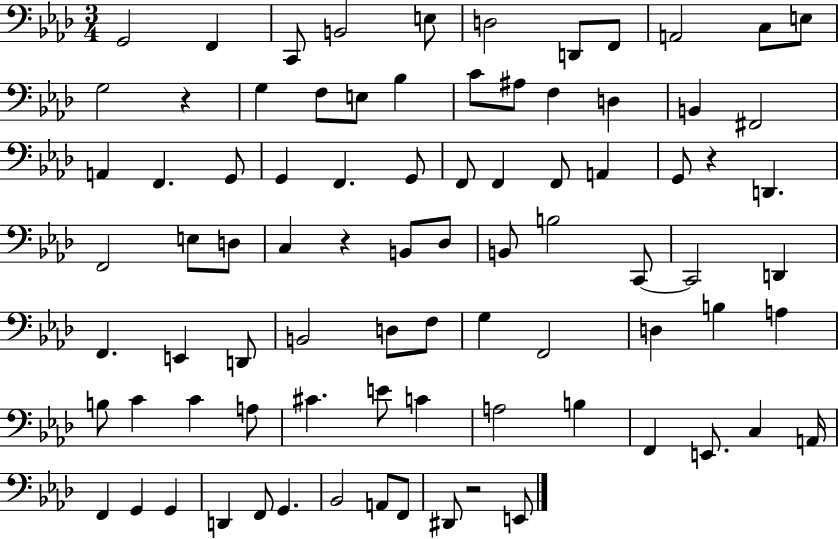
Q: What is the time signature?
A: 3/4